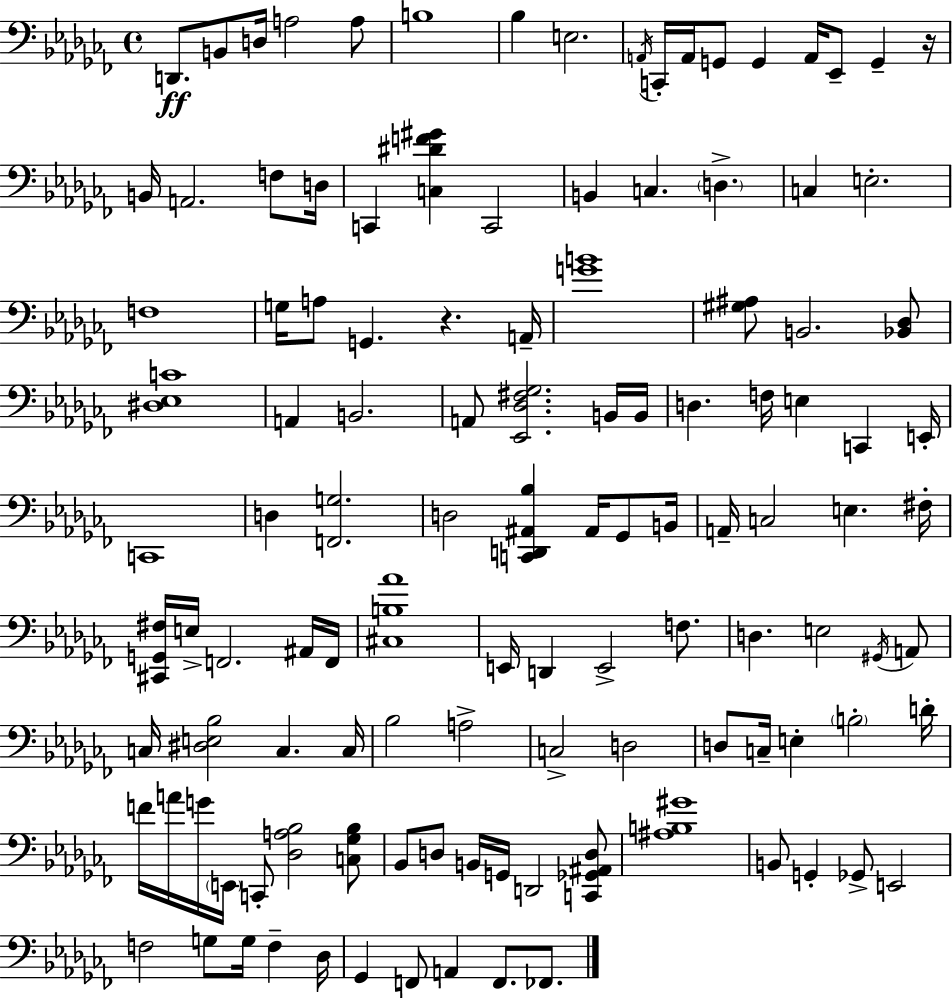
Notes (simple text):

D2/e. B2/e D3/s A3/h A3/e B3/w Bb3/q E3/h. {A2/s} C2/s A2/s G2/e G2/q A2/s Eb2/e G2/q R/s B2/s A2/h. F3/e D3/s C2/q [C3,D#4,F4,G#4]/q C2/h B2/q C3/q. D3/q. C3/q E3/h. F3/w G3/s A3/e G2/q. R/q. A2/s [G4,B4]/w [G#3,A#3]/e B2/h. [Bb2,Db3]/e [D#3,Eb3,C4]/w A2/q B2/h. A2/e [Eb2,Db3,F#3,Gb3]/h. B2/s B2/s D3/q. F3/s E3/q C2/q E2/s C2/w D3/q [F2,G3]/h. D3/h [C2,D2,A#2,Bb3]/q A#2/s Gb2/e B2/s A2/s C3/h E3/q. F#3/s [C#2,G2,F#3]/s E3/s F2/h. A#2/s F2/s [C#3,B3,Ab4]/w E2/s D2/q E2/h F3/e. D3/q. E3/h {G#2/s} A2/e C3/s [D#3,E3,Bb3]/h C3/q. C3/s Bb3/h A3/h C3/h D3/h D3/e C3/s E3/q B3/h D4/s F4/s A4/s G4/s E2/s C2/e [Db3,A3,Bb3]/h [C3,Gb3,Bb3]/e Bb2/e D3/e B2/s G2/s D2/h [C2,Gb2,A#2,D3]/e [A#3,B3,G#4]/w B2/e G2/q Gb2/e E2/h F3/h G3/e G3/s F3/q Db3/s Gb2/q F2/e A2/q F2/e. Fb2/e.